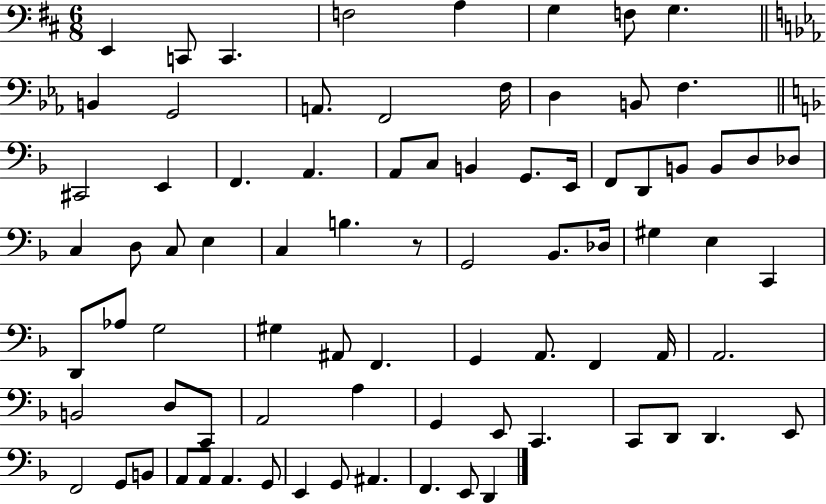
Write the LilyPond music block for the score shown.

{
  \clef bass
  \numericTimeSignature
  \time 6/8
  \key d \major
  e,4 c,8 c,4. | f2 a4 | g4 f8 g4. | \bar "||" \break \key ees \major b,4 g,2 | a,8. f,2 f16 | d4 b,8 f4. | \bar "||" \break \key d \minor cis,2 e,4 | f,4. a,4. | a,8 c8 b,4 g,8. e,16 | f,8 d,8 b,8 b,8 d8 des8 | \break c4 d8 c8 e4 | c4 b4. r8 | g,2 bes,8. des16 | gis4 e4 c,4 | \break d,8 aes8 g2 | gis4 ais,8 f,4. | g,4 a,8. f,4 a,16 | a,2. | \break b,2 d8 c,8 | a,2 a4 | g,4 e,8 c,4. | c,8 d,8 d,4. e,8 | \break f,2 g,8 b,8 | a,8 a,8 a,4. g,8 | e,4 g,8 ais,4. | f,4. e,8 d,4 | \break \bar "|."
}